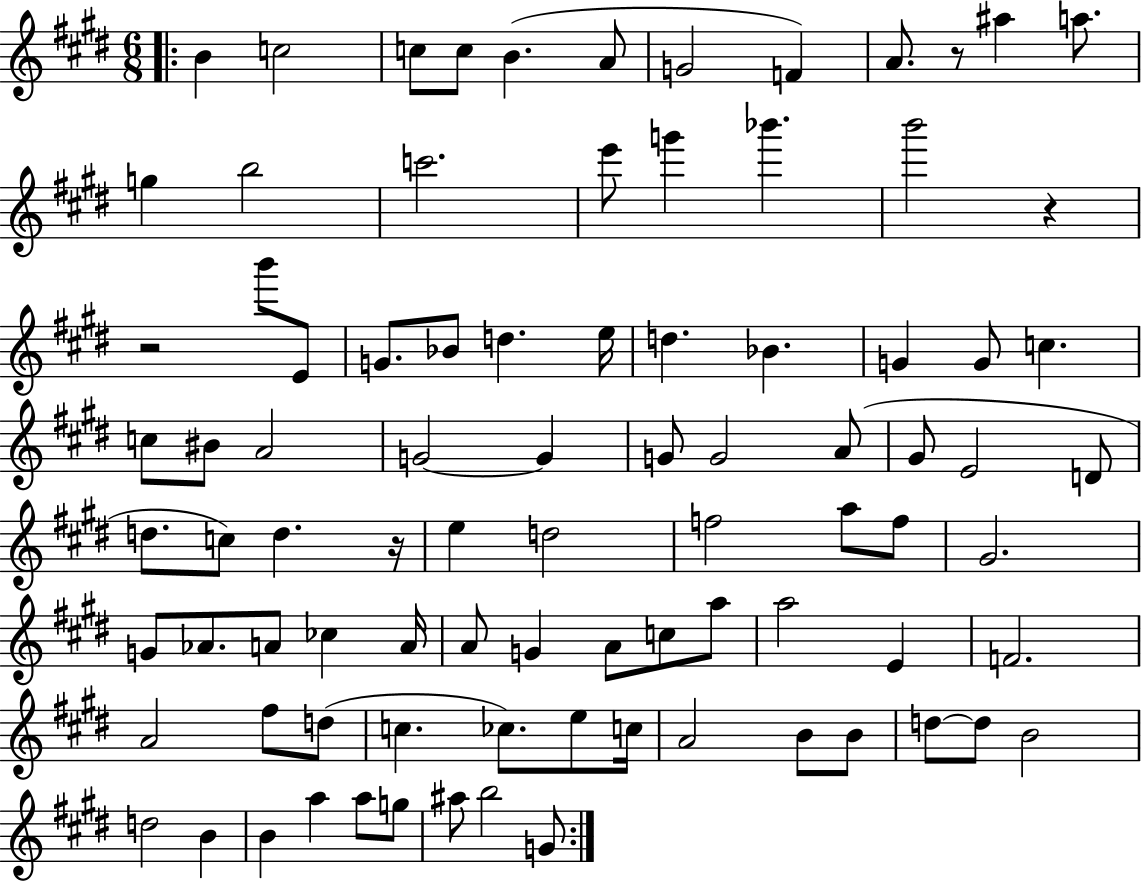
B4/q C5/h C5/e C5/e B4/q. A4/e G4/h F4/q A4/e. R/e A#5/q A5/e. G5/q B5/h C6/h. E6/e G6/q Bb6/q. B6/h R/q R/h B6/e E4/e G4/e. Bb4/e D5/q. E5/s D5/q. Bb4/q. G4/q G4/e C5/q. C5/e B#4/e A4/h G4/h G4/q G4/e G4/h A4/e G#4/e E4/h D4/e D5/e. C5/e D5/q. R/s E5/q D5/h F5/h A5/e F5/e G#4/h. G4/e Ab4/e. A4/e Cb5/q A4/s A4/e G4/q A4/e C5/e A5/e A5/h E4/q F4/h. A4/h F#5/e D5/e C5/q. Cb5/e. E5/e C5/s A4/h B4/e B4/e D5/e D5/e B4/h D5/h B4/q B4/q A5/q A5/e G5/e A#5/e B5/h G4/e